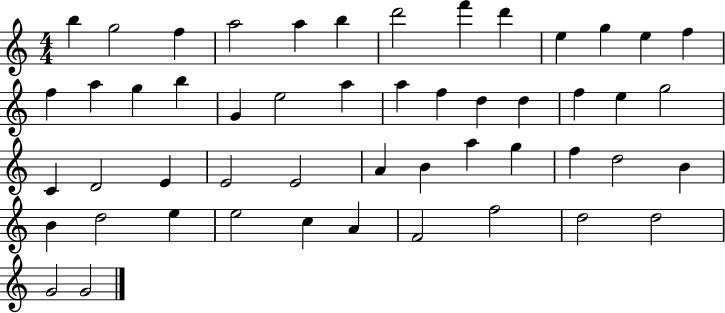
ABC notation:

X:1
T:
M:4/4
L:1/8
K:C
b2 g4 f2 | a4 a2 b2 | d'4 f'2 d'2 | e2 g2 e2 f2 |
f2 a2 g2 b2 | G2 e4 a2 | a2 f2 d2 d2 | f2 e2 g4 |
C2 D4 E2 | E4 E4 | A2 B2 a2 g2 | f2 d4 B2 |
B2 d4 e2 | e4 c2 A2 | F4 f4 | d4 d4 |
G4 G4 |]